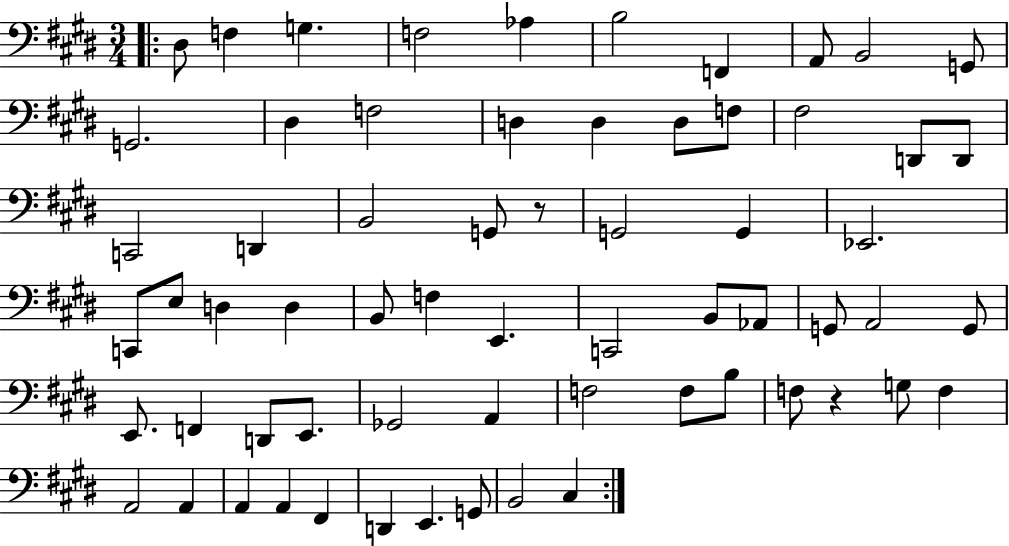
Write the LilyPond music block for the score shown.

{
  \clef bass
  \numericTimeSignature
  \time 3/4
  \key e \major
  \repeat volta 2 { \bar ".|:" dis8 f4 g4. | f2 aes4 | b2 f,4 | a,8 b,2 g,8 | \break g,2. | dis4 f2 | d4 d4 d8 f8 | fis2 d,8 d,8 | \break c,2 d,4 | b,2 g,8 r8 | g,2 g,4 | ees,2. | \break c,8 e8 d4 d4 | b,8 f4 e,4. | c,2 b,8 aes,8 | g,8 a,2 g,8 | \break e,8. f,4 d,8 e,8. | ges,2 a,4 | f2 f8 b8 | f8 r4 g8 f4 | \break a,2 a,4 | a,4 a,4 fis,4 | d,4 e,4. g,8 | b,2 cis4 | \break }
}